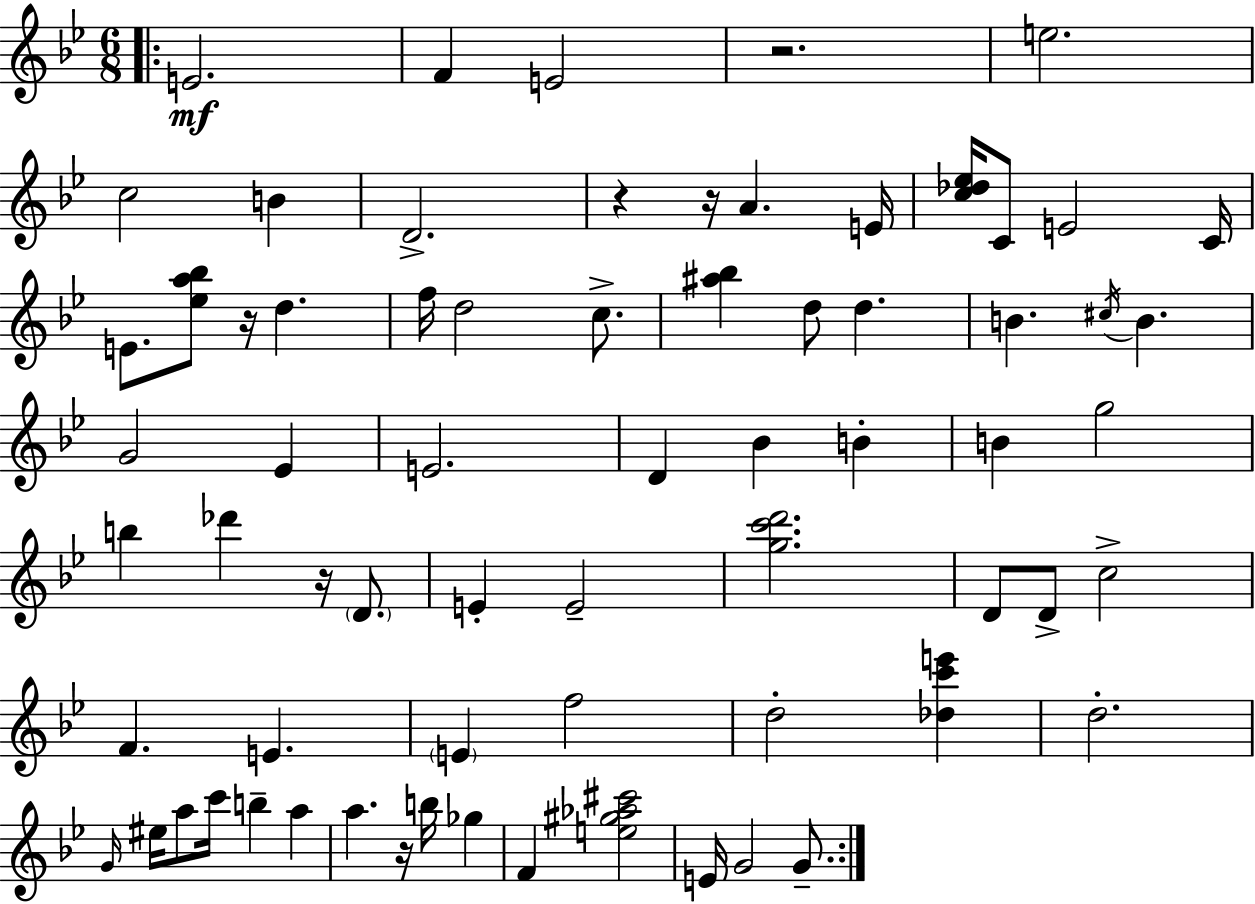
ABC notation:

X:1
T:
M:6/8
L:1/8
K:Gm
|: !mf!=E6 | F2 =E4 | z6 | =e6 |
c4 =B2 | !accent!D6 | z2 z/2 A3 =E/2 | [c_de]/2 C =E4 C/2 |
=E3/2 [_eab] z/2 d3 | f/2 d4 !accent!c3/2 | [^ab]2 d d3 | =B3 {/^c/2} =B3 |
G4 E2 | =E6 | D2 B2 .=B2 | =B2 g4 |
=b2 _d'2 z/2 =D3/2 | .=E2 !tenuto!=E4 | [gc'd']6 | D !accent!D !accent!c4 |
F3 =E3 | =E2 f4 | .d4 [_dc'=e']2 | .d6 |
{G/2} ^e/2 a c'/2 !tenuto!=b2 a2 | a3 z/2 =b/2 _g2 | F2 [=e^g_a^c']4 | =E/2 G4 !tenuto!G3/2 :|